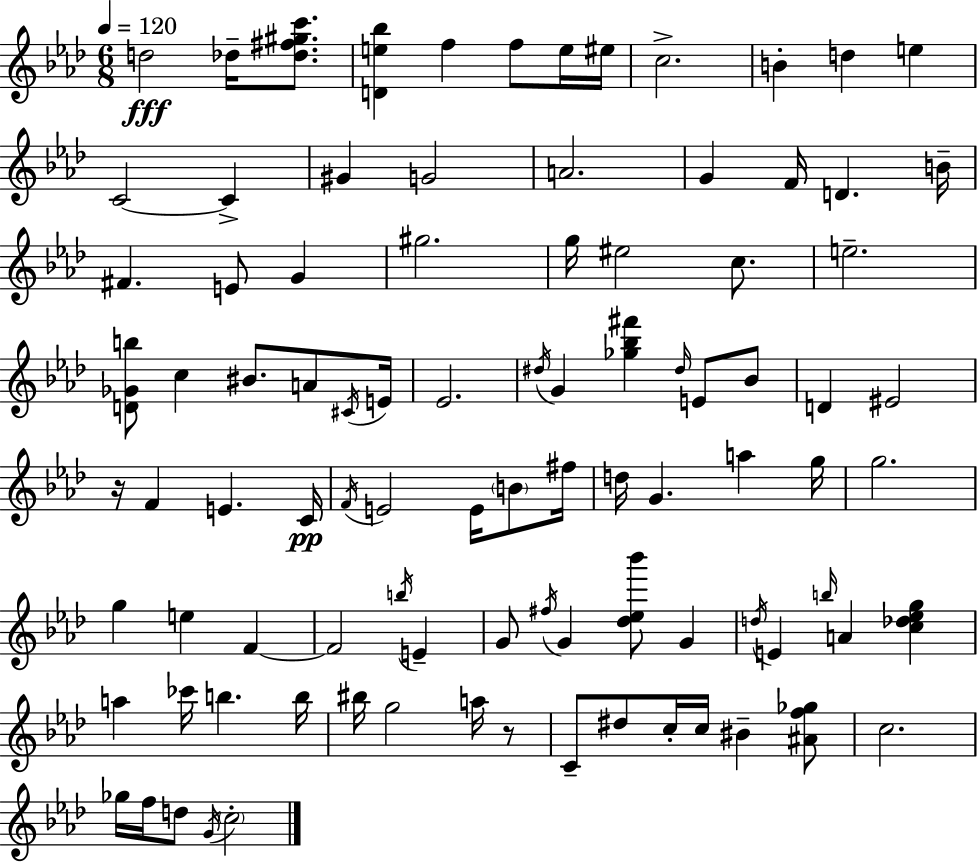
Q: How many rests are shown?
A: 2